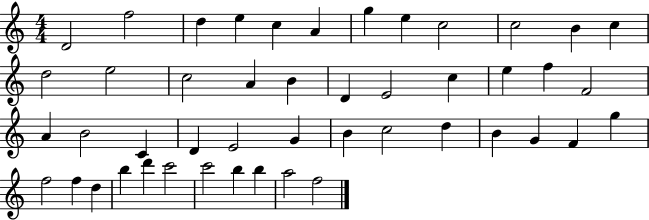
X:1
T:
M:4/4
L:1/8
K:C
D4 f4 | d2 e2 c2 A2 | g2 e2 c4 | c4 B2 c2 |
d4 e4 | c4 A2 B2 | D2 E4 c2 | e2 f2 F4 |
A2 B4 C2 | D2 E4 G2 | B2 c4 d2 | B2 G2 F2 g2 |
f4 f2 d2 | b2 d'2 c'4 | c'4 b2 b2 | a4 f4 |]